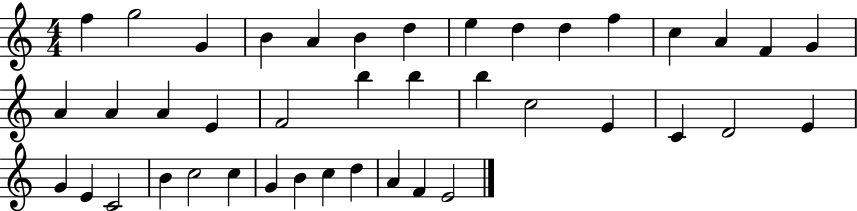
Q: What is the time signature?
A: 4/4